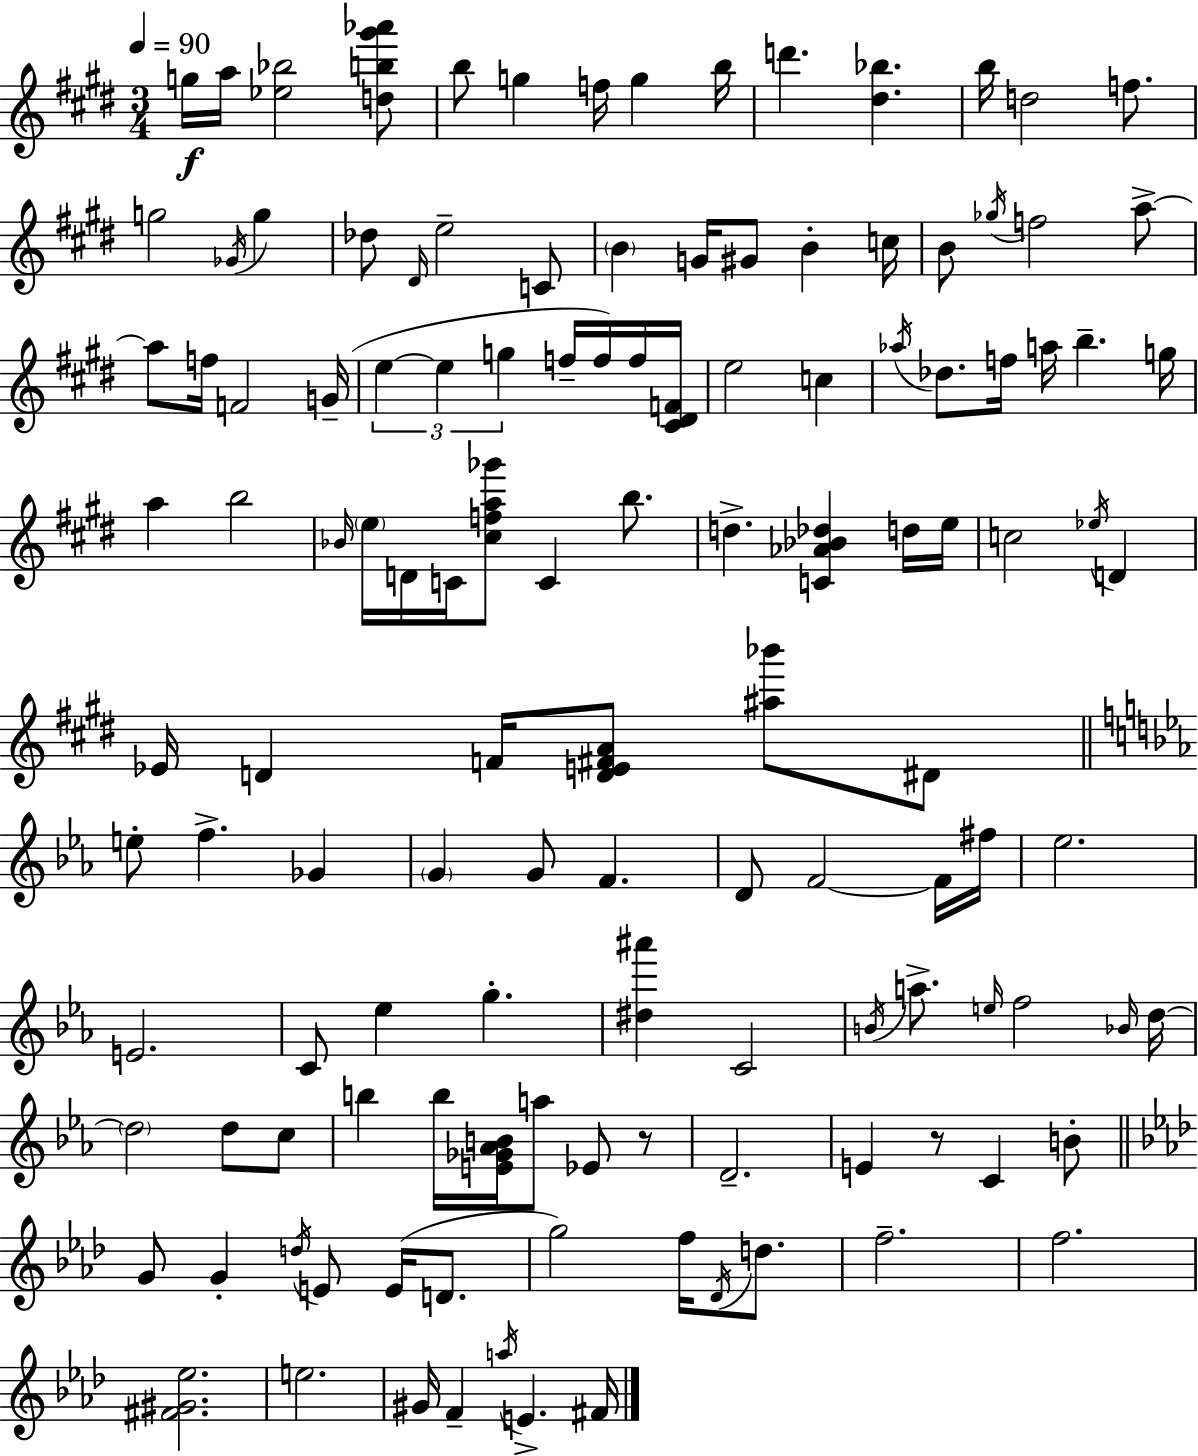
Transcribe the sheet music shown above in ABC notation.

X:1
T:
M:3/4
L:1/8
Q:1/4=90
K:E
!f!=g/2 a/2 [_e_b]4 [=d=b^g'_a'] | b =g2 =f/2 =g2 b/2 | =d'3 [^d_b]3 | b/2 =d4 =f3/2 |
=g4 {/_G/2} =g2 | _d {^D/2} !tenuto!e4 =C | B2 =G/2 ^G .B2 =c/2 | B {/_g/2} =f4 !accent!a- |
a =f/2 =F4 (!tenuto!=G/2 | (3e2- e2 =g2 !tenuto!=f/2 =f/2) =f/2 [CD=F]/2 | e4 =c2 | {/_a/2} _d3/2 =f/2 =a/2 !tenuto!b3 =g/2 |
a2 b4 | {_B/2} e/2 =D/2 =C/2 [^c=fa_g'] =C2 =b3/2 | !accent!=d3 [=C_A_B_d]2 =d/2 e/2 | =c4 {/_e/2} =D2 |
_E/2 =D2 =F/2 [=D=E^FA] [^a_b'] ^D ||
K:Cm
.=e !accent!f3 _G2 | G2 G F3 | D F4- F/2 ^f/2 | e6 |
=E6 | C e2 .g3 | [^d^a']2 C4 | {/=B/2} !accent!=a3/2 {=e/2} f4 {_B/2} d/2- |
d4 d c | =b2 =b/2 [=E_GA=B]/2 =a _E z | !tenuto!D6 | =E2 z C2 .=B ||
K:Fm
G .G2 {/=d/2} =E (=E/2 =D3/2 | g4) f/2 {/D/2} =d3/2 | !tenuto!f6 | f6 |
[^F^Ge]6 | =e6 | ^G/2 !tenuto!F2 {/=a/2} !accent!=E3 ^F/2 |]